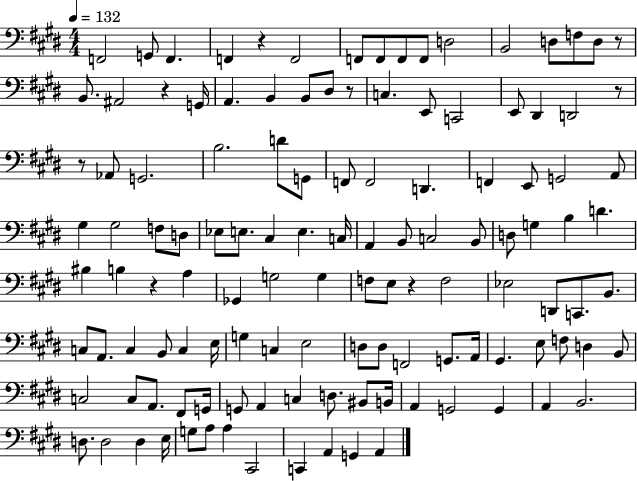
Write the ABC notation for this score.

X:1
T:
M:4/4
L:1/8
Q:1/4=132
K:E clef=bass
=F,,4 =G,, =F,,3 | =F,,2 z2 =F,,4 | =F,, =F,, =F,, =F,, =D,4 | B,,4 =D, =F, =D, z |
B,,3/2 ^A,,4 z2 =G,,/2 | A,,3 B,,2 B,, D, z | =C,3 E,, =C,,4 | E,, D,,2 =D,,4 z |
z _A,, =G,,6 | B,6 =D =G,, | =F,, =F,,4 =D,,3 | =F,,2 E,, =G,,4 A,, |
G,2 G,4 =F, =D, | _E, =E,3/2 C,2 =E,3 =C,/2 | A,,2 B,, =C,4 B,, | =D, =G,2 B,2 =D3 |
^B,2 =B,2 z2 A,2 | _G,,2 =G,4 =G,2 | =F, E, z2 =F,4 | _E,4 =D,, =C,,3/2 B,,3/2 |
=C, A,,3/2 =C,2 B,, =C,2 E,/2 | =G,2 =C,2 E,4 | =D, =D, =F,,4 =G,,3/2 A,,/2 | G,,3 E, =F, =D,2 B,, |
=C,4 =C, A,,3/2 F,, =G,,/2 | =G,, A,,2 =C,2 =D,3/2 ^B,, =B,,/2 | A,,2 =G,,4 =G,,2 | A,,2 B,,6 |
=D,3/2 =D,4 =D,2 E,/2 | =G, A, A,2 C,,4 | =C,,2 A,,2 =G,,2 A,,2 |]